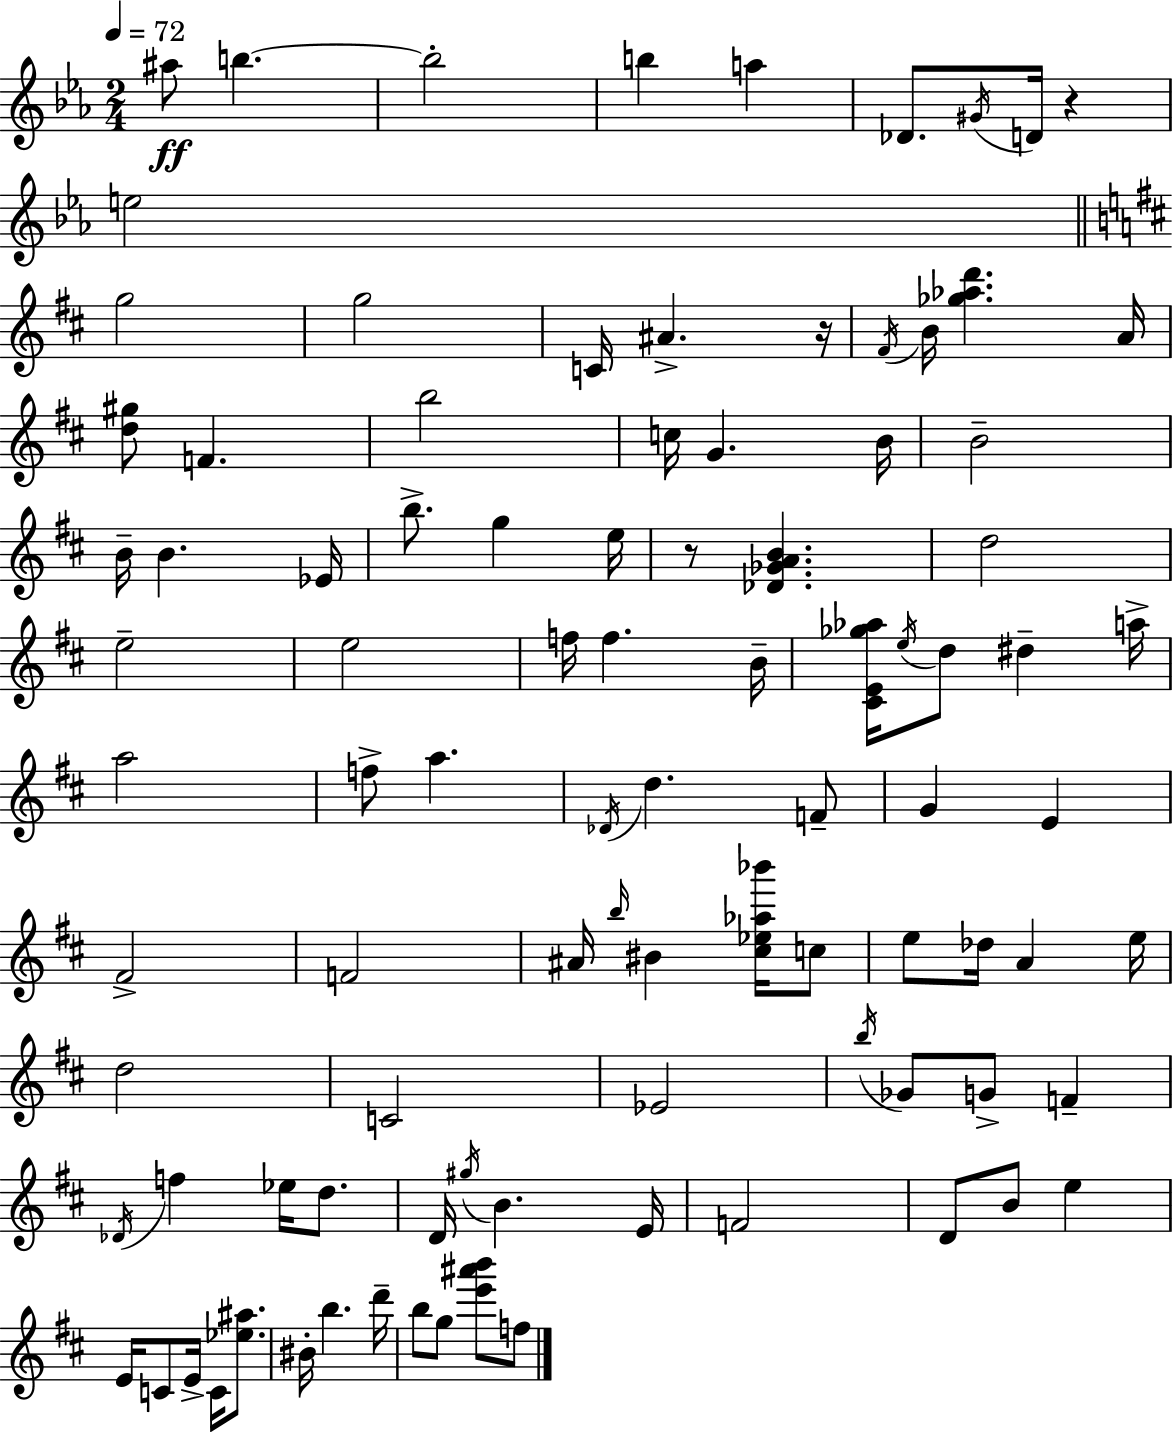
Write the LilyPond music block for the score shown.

{
  \clef treble
  \numericTimeSignature
  \time 2/4
  \key ees \major
  \tempo 4 = 72
  ais''8\ff b''4.~ | b''2-. | b''4 a''4 | des'8. \acciaccatura { gis'16 } d'16 r4 | \break e''2 | \bar "||" \break \key b \minor g''2 | g''2 | c'16 ais'4.-> r16 | \acciaccatura { fis'16 } b'16 <ges'' aes'' d'''>4. a'16 | \break <d'' gis''>8 f'4. | b''2 | c''16 g'4. b'16 | b'2-- | \break b'16-- b'4. ees'16 | b''8.-> g''4 e''16 | r8 <des' ges' a' b'>4. | d''2 | \break e''2-- | e''2 | f''16 f''4. b'16-- | <cis' e' ges'' aes''>16 \acciaccatura { e''16 } d''8 dis''4-- a''16-> | \break a''2 | f''8-> a''4. | \acciaccatura { des'16 } d''4. f'8-- | g'4 e'4 | \break fis'2-> | f'2 | ais'16 \grace { b''16 } bis'4 <cis'' ees'' aes'' bes'''>16 c''8 | e''8 des''16 a'4 e''16 | \break d''2 | c'2 | ees'2 | \acciaccatura { b''16 } ges'8 g'8-> f'4-- | \break \acciaccatura { des'16 } f''4 ees''16 d''8. | d'16 \acciaccatura { gis''16 } b'4. e'16 | f'2 | d'8 b'8 e''4 | \break e'16 c'8 e'16-> c'16 <ees'' ais''>8. | bis'16-. b''4. d'''16-- | b''8 g''8 <e''' ais''' b'''>8 f''8 | \bar "|."
}